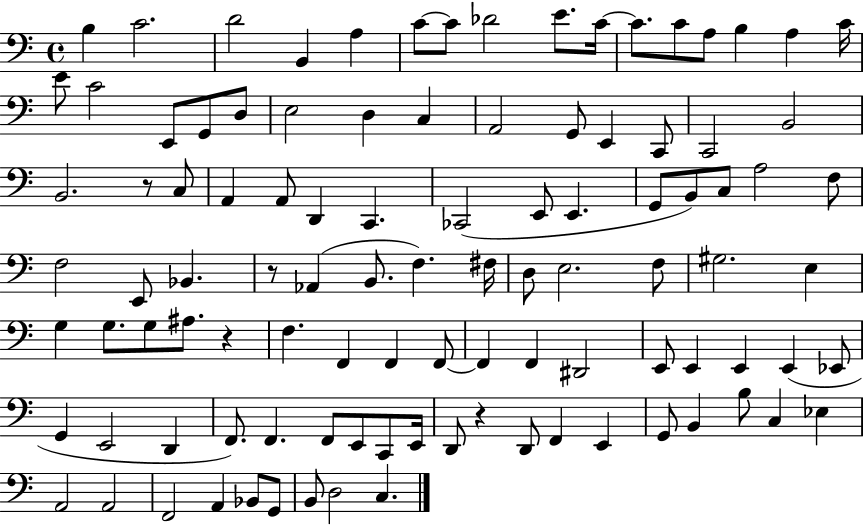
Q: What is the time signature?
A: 4/4